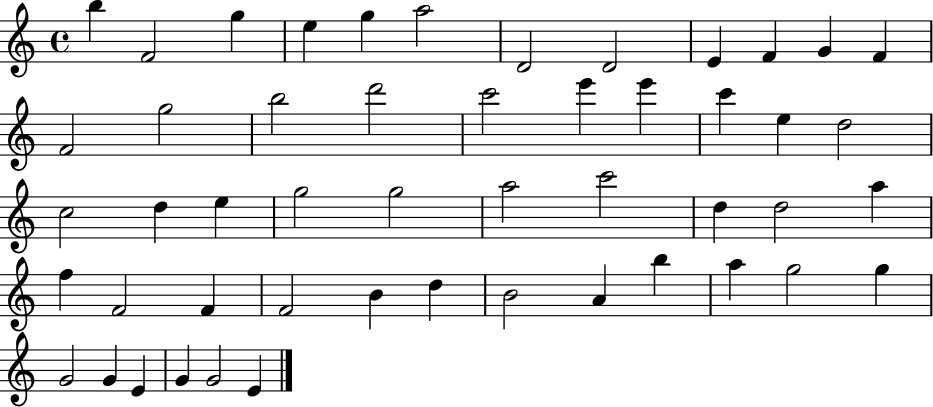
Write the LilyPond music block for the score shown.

{
  \clef treble
  \time 4/4
  \defaultTimeSignature
  \key c \major
  b''4 f'2 g''4 | e''4 g''4 a''2 | d'2 d'2 | e'4 f'4 g'4 f'4 | \break f'2 g''2 | b''2 d'''2 | c'''2 e'''4 e'''4 | c'''4 e''4 d''2 | \break c''2 d''4 e''4 | g''2 g''2 | a''2 c'''2 | d''4 d''2 a''4 | \break f''4 f'2 f'4 | f'2 b'4 d''4 | b'2 a'4 b''4 | a''4 g''2 g''4 | \break g'2 g'4 e'4 | g'4 g'2 e'4 | \bar "|."
}